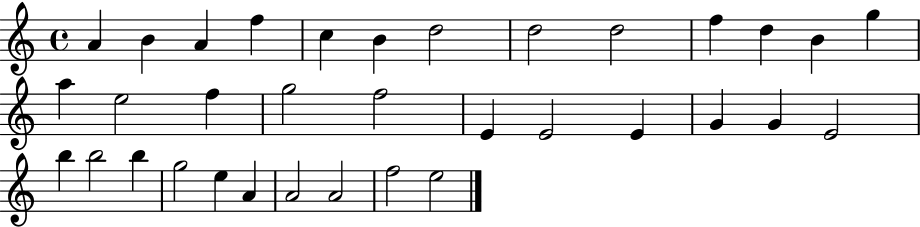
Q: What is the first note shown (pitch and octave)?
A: A4